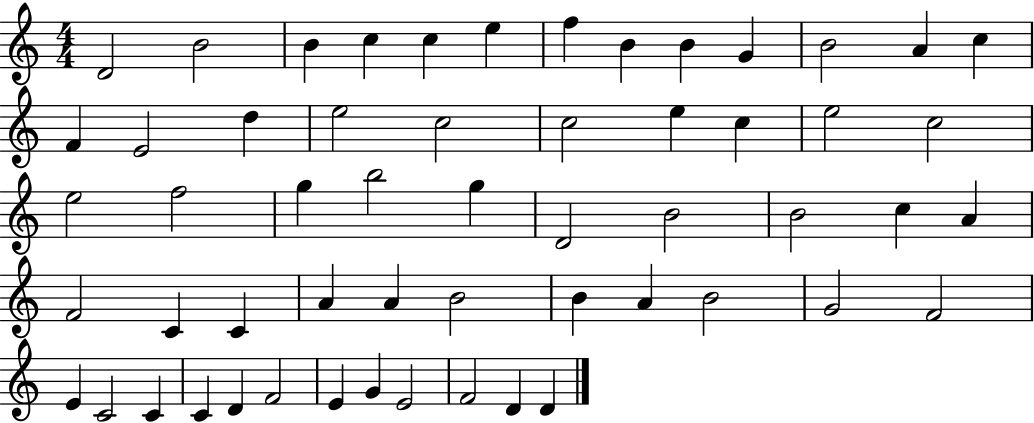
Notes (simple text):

D4/h B4/h B4/q C5/q C5/q E5/q F5/q B4/q B4/q G4/q B4/h A4/q C5/q F4/q E4/h D5/q E5/h C5/h C5/h E5/q C5/q E5/h C5/h E5/h F5/h G5/q B5/h G5/q D4/h B4/h B4/h C5/q A4/q F4/h C4/q C4/q A4/q A4/q B4/h B4/q A4/q B4/h G4/h F4/h E4/q C4/h C4/q C4/q D4/q F4/h E4/q G4/q E4/h F4/h D4/q D4/q